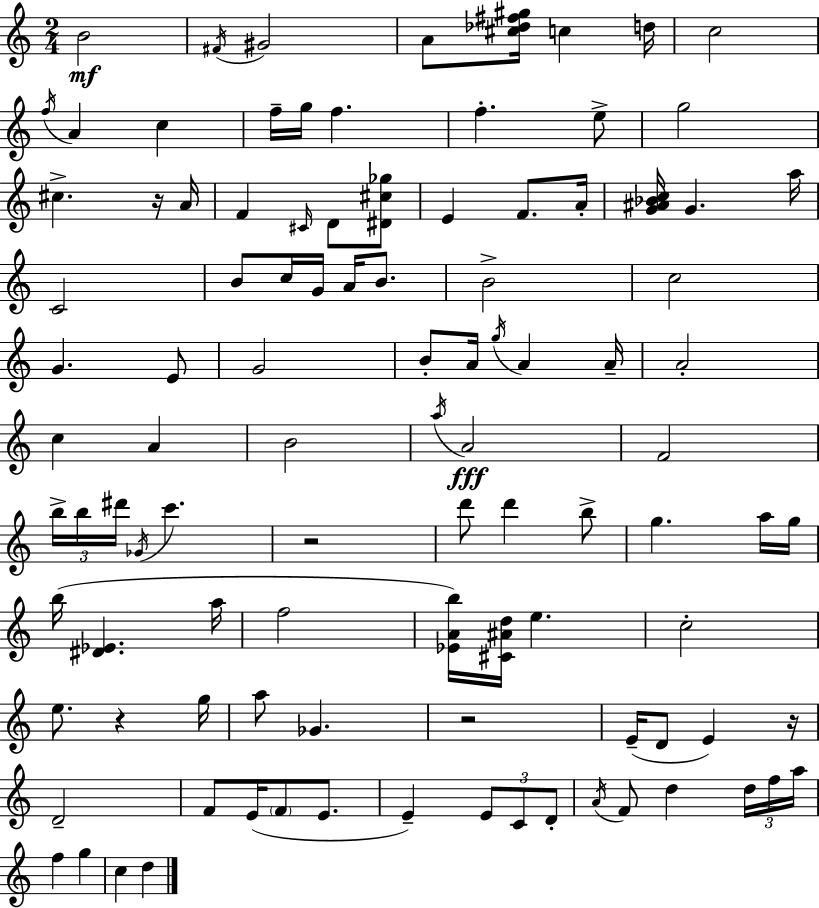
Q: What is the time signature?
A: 2/4